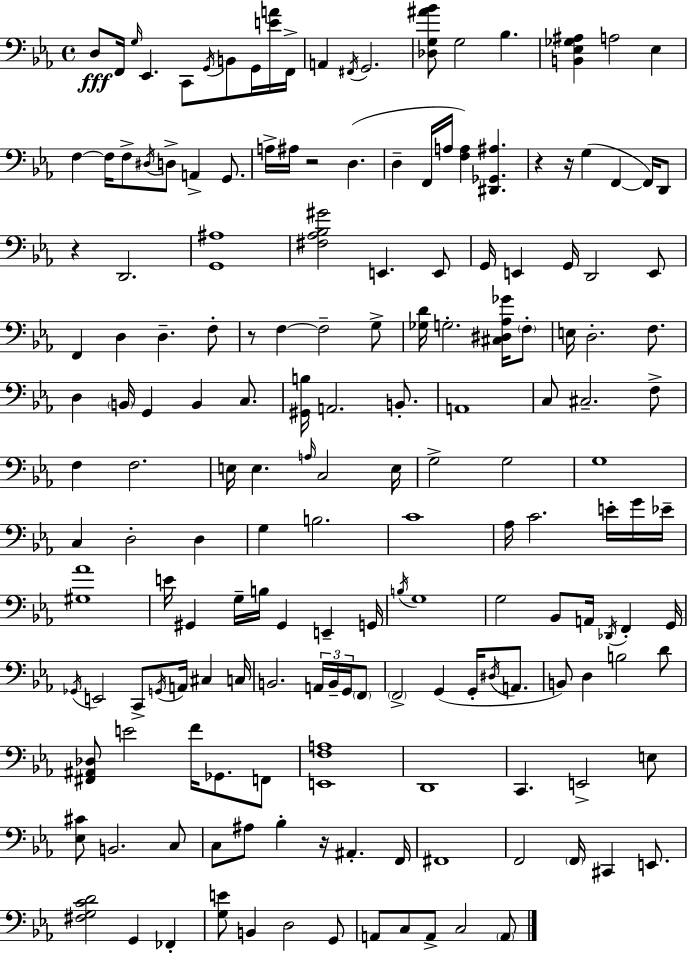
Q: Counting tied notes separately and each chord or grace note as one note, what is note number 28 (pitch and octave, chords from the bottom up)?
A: A#3